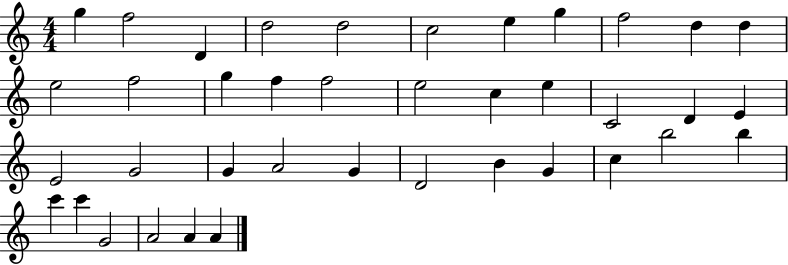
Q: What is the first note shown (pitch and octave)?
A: G5